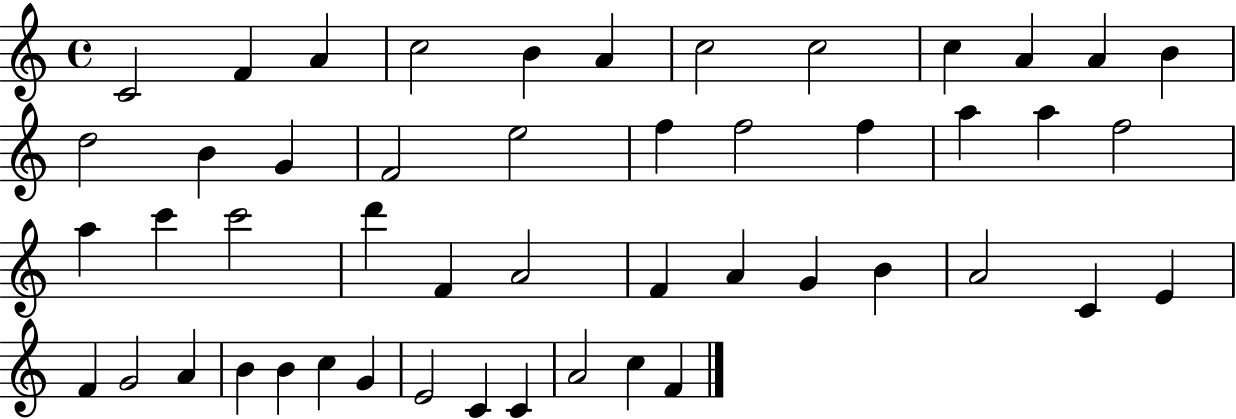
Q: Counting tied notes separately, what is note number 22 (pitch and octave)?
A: A5